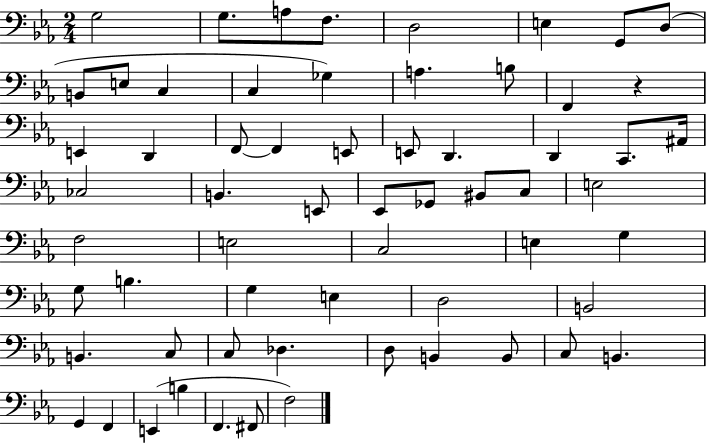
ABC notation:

X:1
T:
M:2/4
L:1/8
K:Eb clef=bass
G,4 | G,3/2 =A, F,3/2 | D,4 | =E,2 G,, (D, |
=B,, =E, C,2 | C,2 _G,2) | =A,3 =B, | F,,2 z2 |
=E,,2 D,,2 | F,,- F,,2 =E,, | =E,, D,,3 | D,,2 C,,3/2 ^A,,/2 |
_C,4 | =B,,3 =E,, | E,, _G,, ^B,, C, | =E,4 |
F,4 | =E,4 | C,4 | =E,2 G,2 |
G, =B,3 | G,2 =E,2 | D,4 | =B,,4 |
=B,,3 C, | C, _D,3 | D, =B,,2 =B,, | C, =B,,3 |
G,,2 F,,2 | (=E,,2 =B,2 | F,,3 ^F,, | F,4) |]